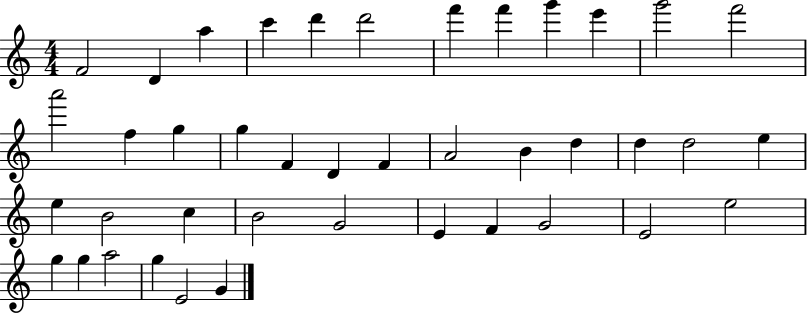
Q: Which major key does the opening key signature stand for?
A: C major